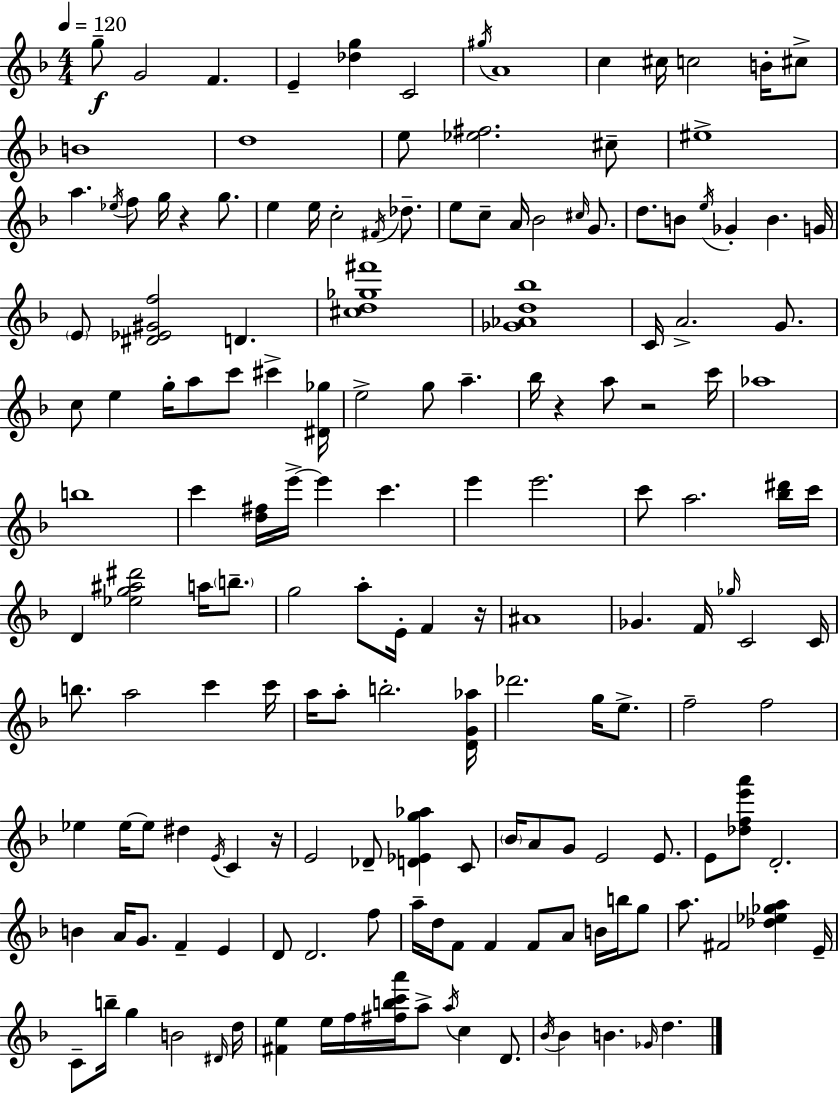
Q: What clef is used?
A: treble